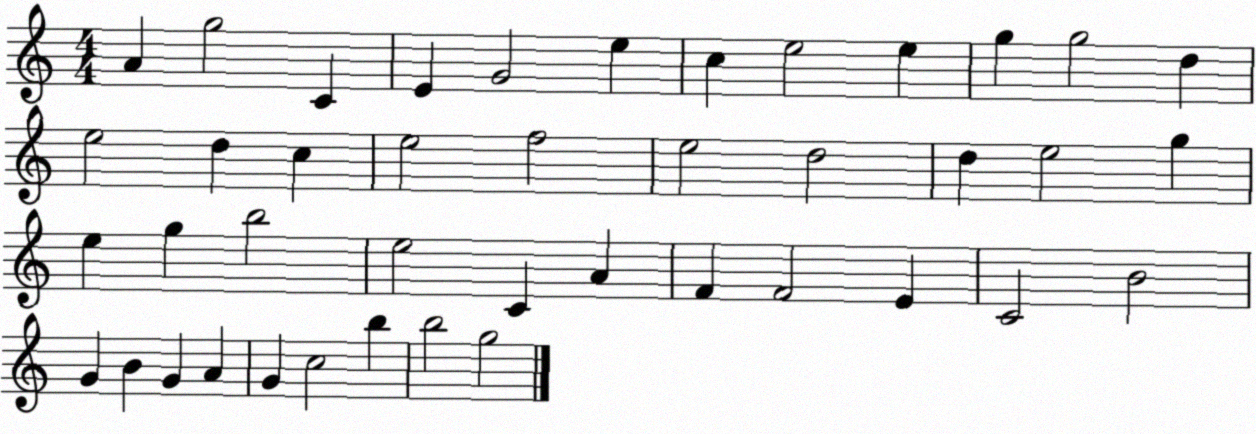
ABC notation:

X:1
T:
M:4/4
L:1/8
K:C
A2 g4 C2 | E2 G4 e2 | c2 e4 e2 | g2 g4 d2 |
e4 d2 c2 | e4 f4 | e4 d4 | d2 e4 g2 |
e2 g2 b4 | e4 C2 A2 | F2 F4 E2 | C4 B4 |
G2 B2 G2 A2 | G2 c4 b2 | b4 g4 |]